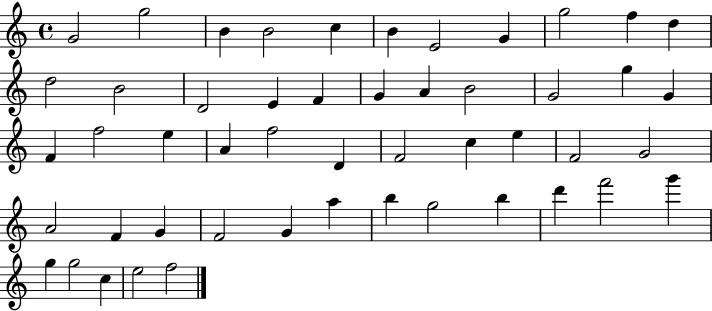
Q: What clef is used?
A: treble